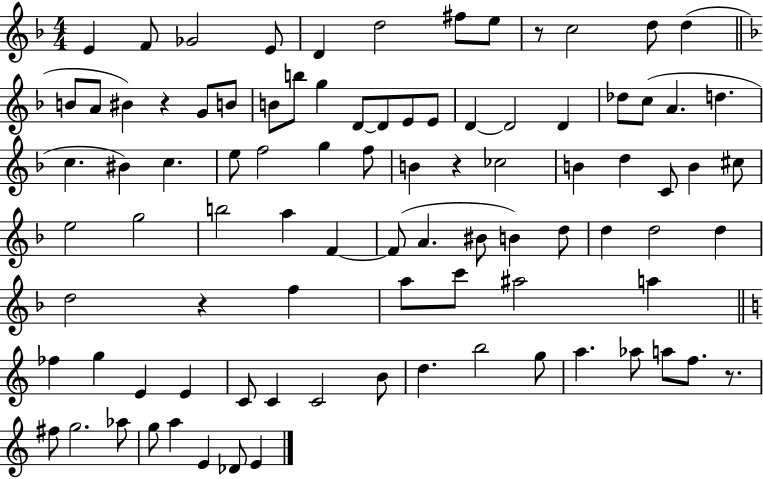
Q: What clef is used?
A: treble